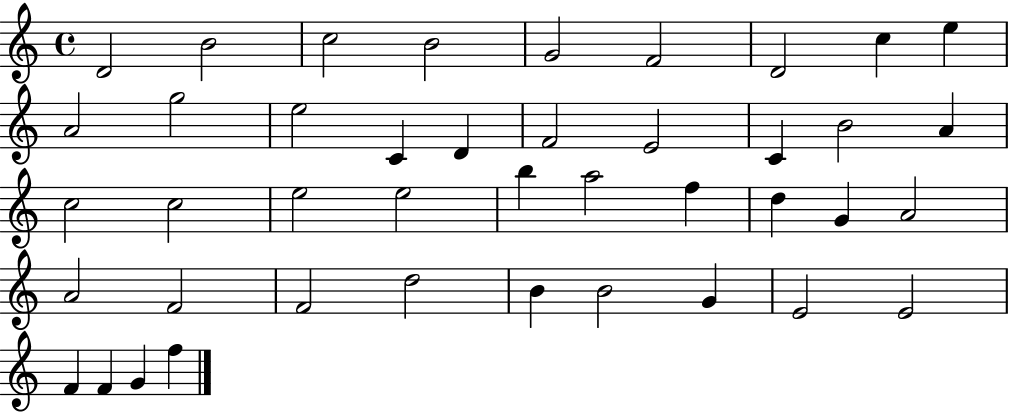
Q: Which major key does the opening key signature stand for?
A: C major